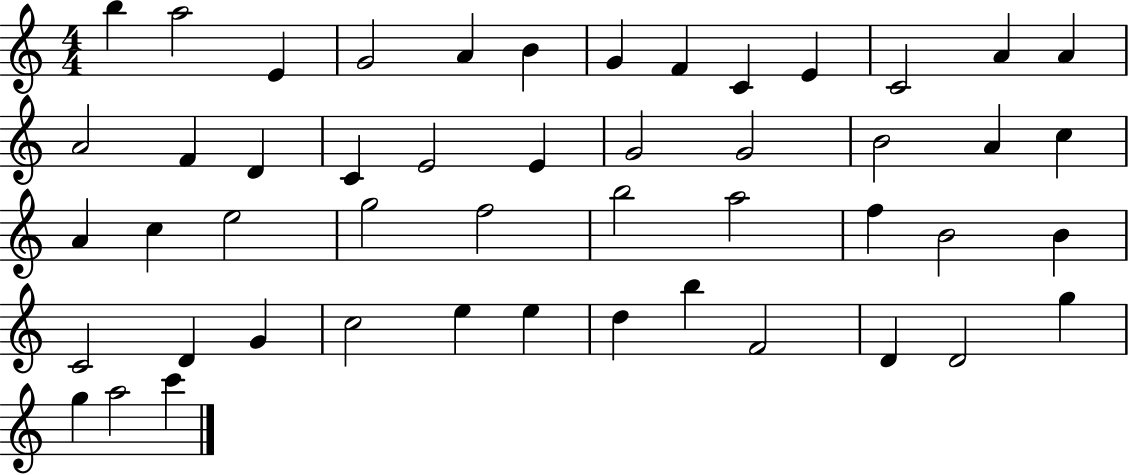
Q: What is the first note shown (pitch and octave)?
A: B5